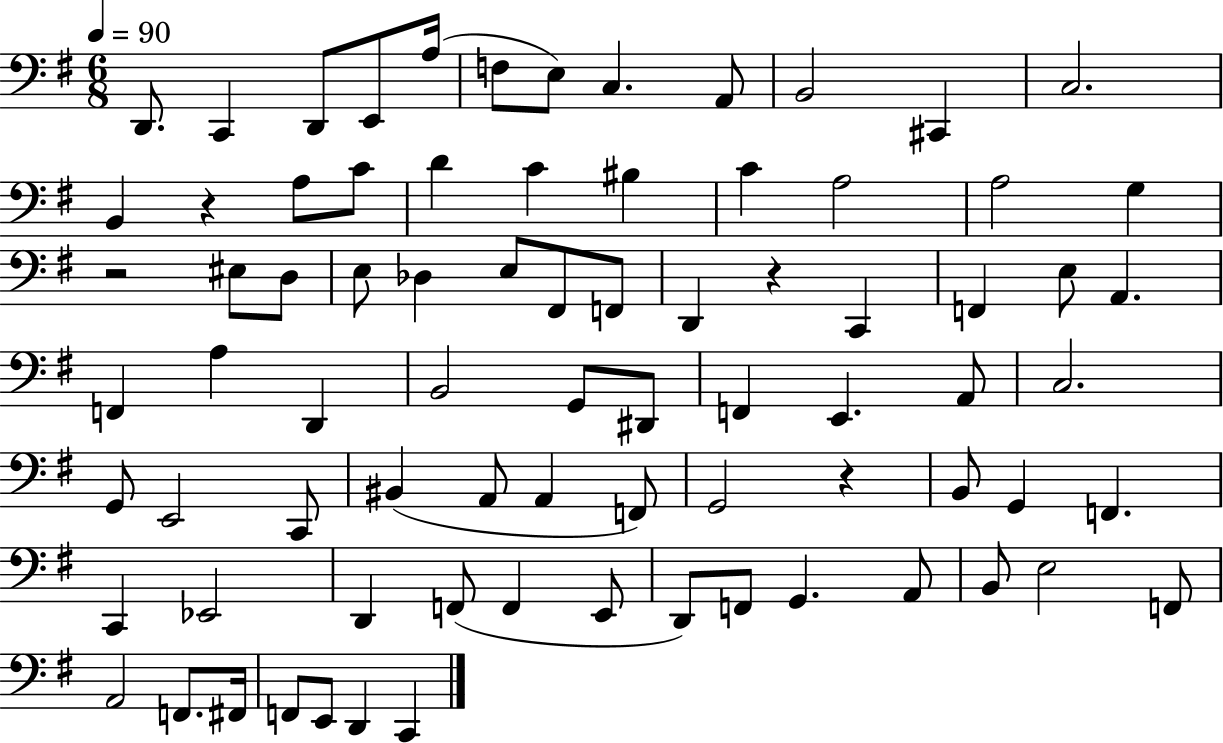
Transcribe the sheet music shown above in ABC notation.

X:1
T:
M:6/8
L:1/8
Q:1/4=90
K:G clef=bass
D,,3/2 C,,2 D,, E,, (A,/2 | =F, E,) C,3 A,, | B,,4 ^C,,2 | C,6 |
B,,2 z2 A, C | D2 C2 ^B,2 | C2 A,4 | A,4 G,2 |
z4 ^E, D, | E, _D,2 E, F,, =F,, | D,,2 z2 C,,2 | =F,,2 E, A,,3 |
=F,,2 A,2 D,,2 | B,,4 G,, ^D,, | =F,,2 E,,3 A,, | C,6 |
G,, E,,4 C,, | (^B,,2 A,, A,,2 =F,,) | G,,4 z2 | B,, G,,2 =F,,3 |
C,,2 _E,,4 | D,,2 (=F,, =F,,2 E,, | D,,) =F,, G,,3 A,, | B,, E,4 =F,, |
A,,4 =F,,3/2 ^F,,/2 | =F,, E,, D,,2 C,,2 |]